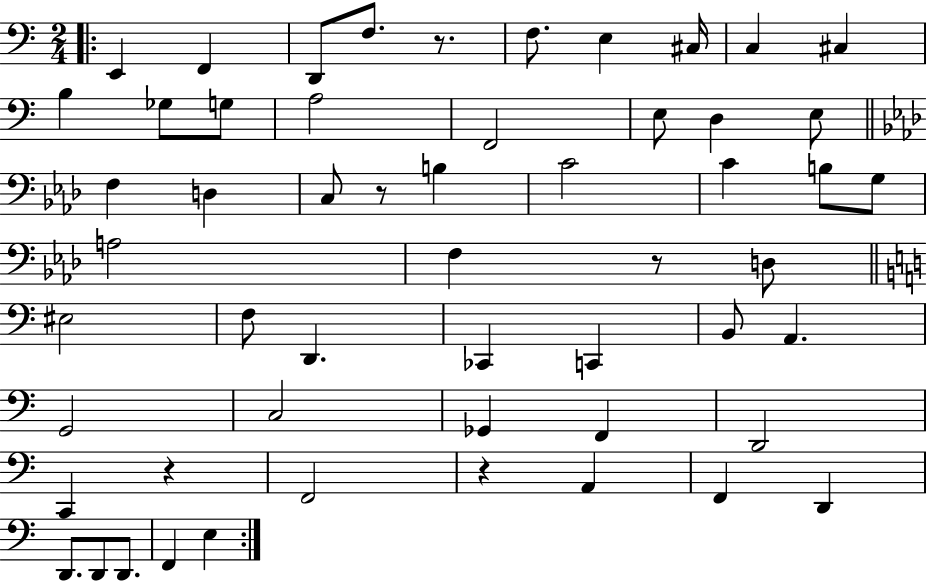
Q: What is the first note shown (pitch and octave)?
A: E2